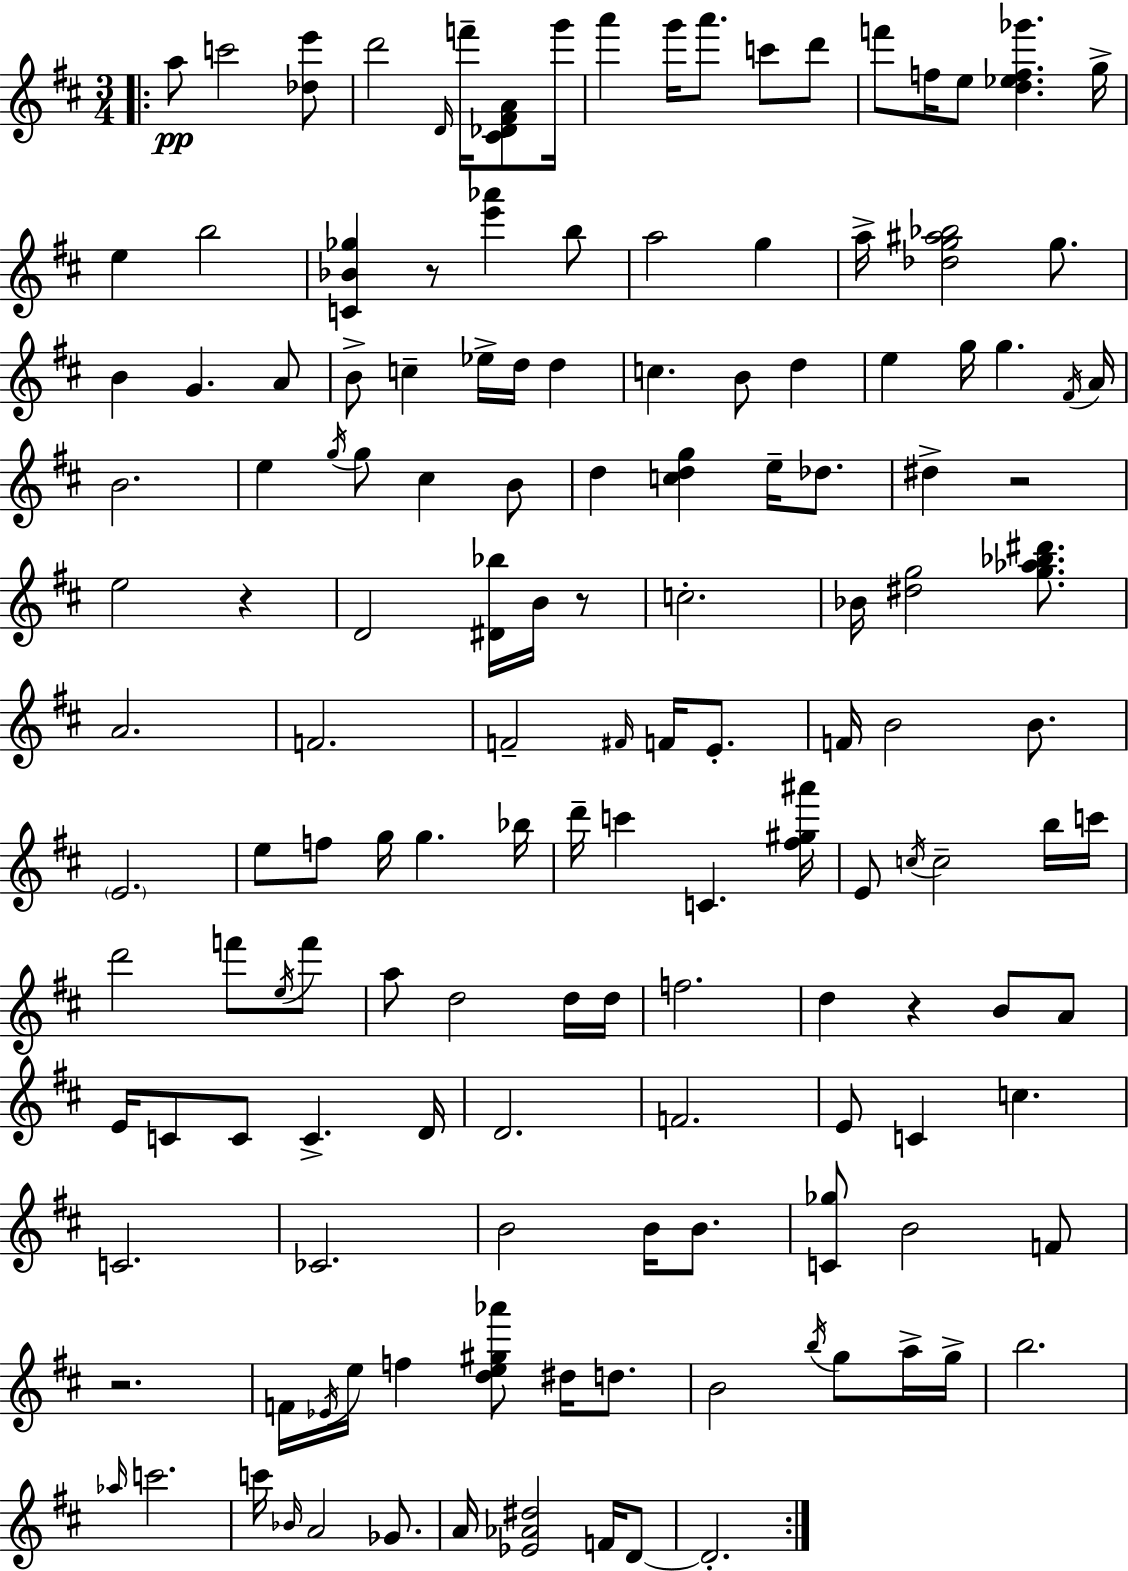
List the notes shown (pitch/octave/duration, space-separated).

A5/e C6/h [Db5,E6]/e D6/h {D4/s} F6/s [C#4,Db4,F#4,A4]/e G6/s A6/q G6/s A6/e. C6/e D6/e F6/e F5/s E5/e [D5,Eb5,F5,Gb6]/q. G5/s E5/q B5/h [C4,Bb4,Gb5]/q R/e [E6,Ab6]/q B5/e A5/h G5/q A5/s [Db5,G5,A#5,Bb5]/h G5/e. B4/q G4/q. A4/e B4/e C5/q Eb5/s D5/s D5/q C5/q. B4/e D5/q E5/q G5/s G5/q. {F#4/s} A4/s B4/h. E5/q {G5/s} G5/e C#5/q B4/e D5/q [C5,D5,G5]/q E5/s Db5/e. D#5/q R/h E5/h R/q D4/h [D#4,Bb5]/s B4/s R/e C5/h. Bb4/s [D#5,G5]/h [G5,Ab5,Bb5,D#6]/e. A4/h. F4/h. F4/h {F#4/s} F4/s E4/e. F4/s B4/h B4/e. E4/h. E5/e F5/e G5/s G5/q. Bb5/s D6/s C6/q C4/q. [F#5,G#5,A#6]/s E4/e {C5/s} C5/h B5/s C6/s D6/h F6/e {E5/s} F6/e A5/e D5/h D5/s D5/s F5/h. D5/q R/q B4/e A4/e E4/s C4/e C4/e C4/q. D4/s D4/h. F4/h. E4/e C4/q C5/q. C4/h. Cb4/h. B4/h B4/s B4/e. [C4,Gb5]/e B4/h F4/e R/h. F4/s {Eb4/s} E5/s F5/q [D5,E5,G#5,Ab6]/e D#5/s D5/e. B4/h {B5/s} G5/e A5/s G5/s B5/h. {Ab5/s} C6/h. C6/s {Bb4/s} A4/h Gb4/e. A4/s [Eb4,Ab4,D#5]/h F4/s D4/e D4/h.